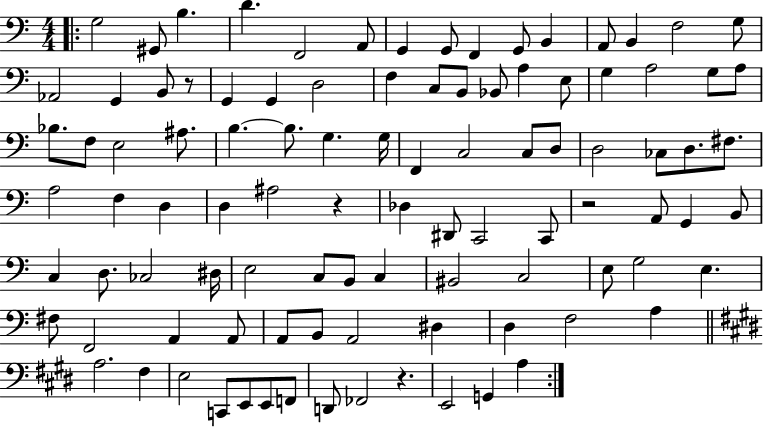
G3/h G#2/e B3/q. D4/q. F2/h A2/e G2/q G2/e F2/q G2/e B2/q A2/e B2/q F3/h G3/e Ab2/h G2/q B2/e R/e G2/q G2/q D3/h F3/q C3/e B2/e Bb2/e A3/q E3/e G3/q A3/h G3/e A3/e Bb3/e. F3/e E3/h A#3/e. B3/q. B3/e. G3/q. G3/s F2/q C3/h C3/e D3/e D3/h Cb3/e D3/e. F#3/e. A3/h F3/q D3/q D3/q A#3/h R/q Db3/q D#2/e C2/h C2/e R/h A2/e G2/q B2/e C3/q D3/e. Cb3/h D#3/s E3/h C3/e B2/e C3/q B#2/h C3/h E3/e G3/h E3/q. F#3/e F2/h A2/q A2/e A2/e B2/e A2/h D#3/q D3/q F3/h A3/q A3/h. F#3/q E3/h C2/e E2/e E2/e F2/e D2/e Fb2/h R/q. E2/h G2/q A3/q